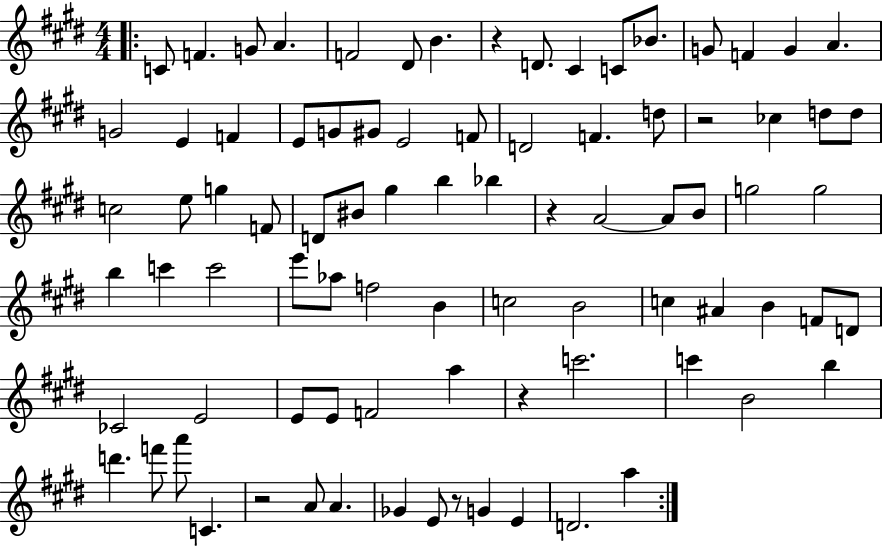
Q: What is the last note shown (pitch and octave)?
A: A5